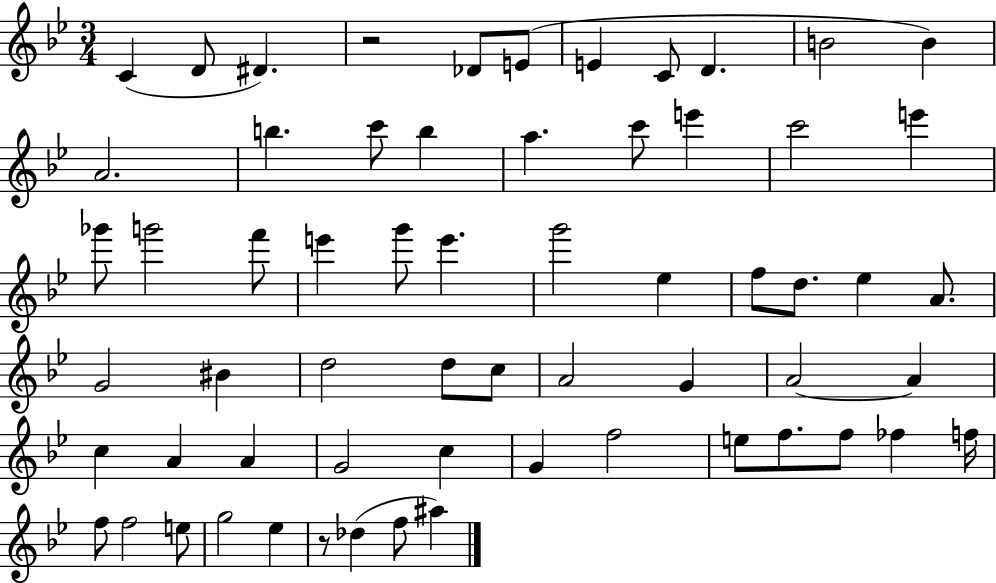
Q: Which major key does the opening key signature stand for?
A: Bb major